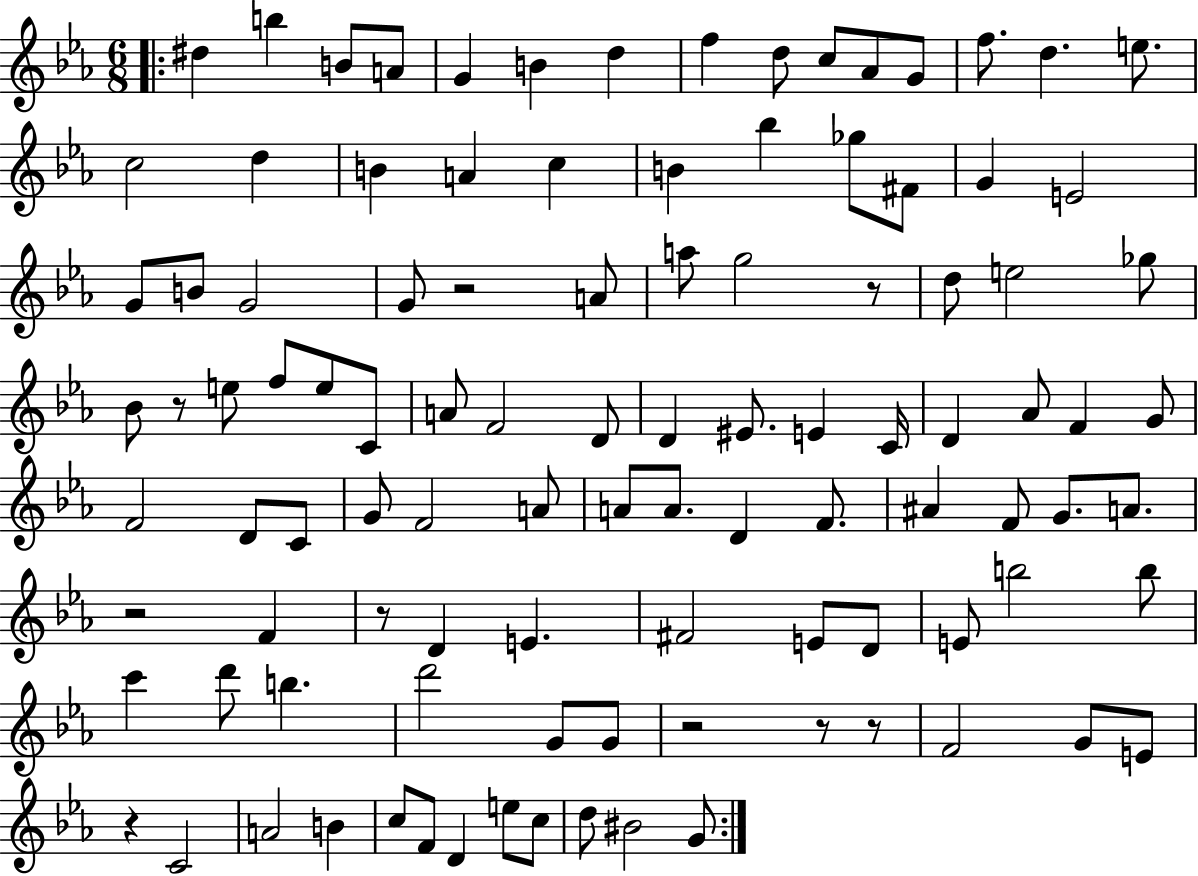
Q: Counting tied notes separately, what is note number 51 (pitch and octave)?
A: F4